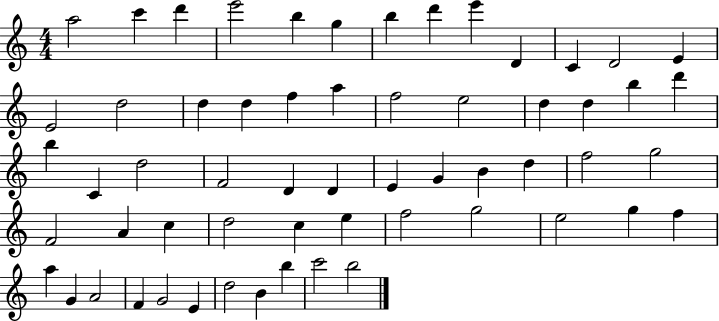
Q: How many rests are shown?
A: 0